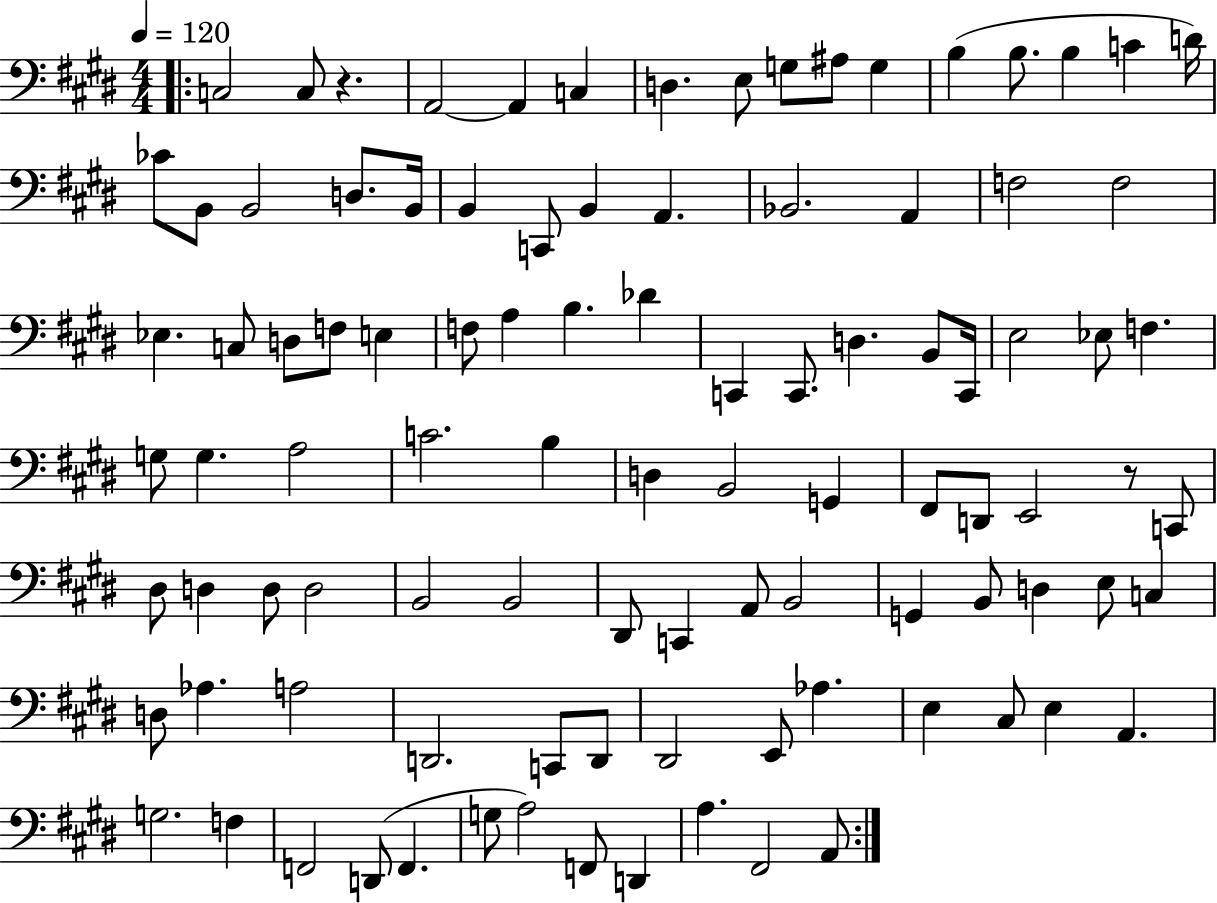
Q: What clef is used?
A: bass